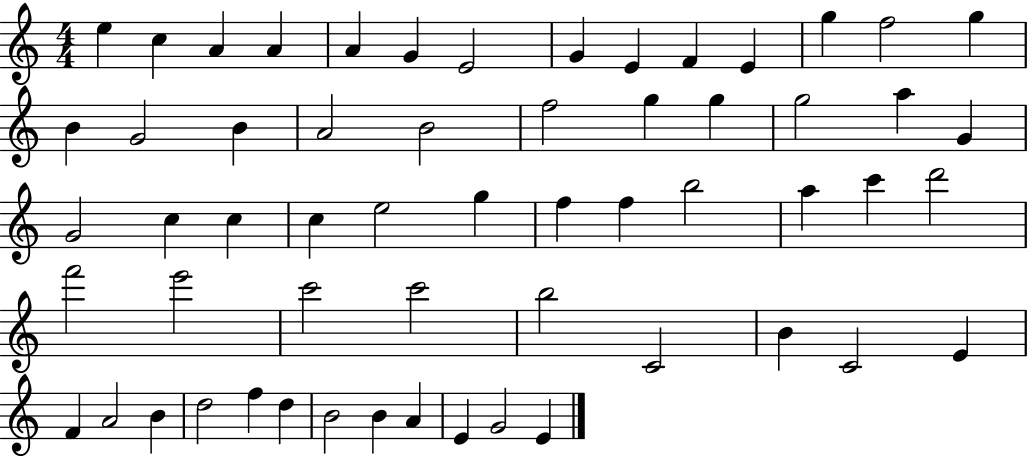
{
  \clef treble
  \numericTimeSignature
  \time 4/4
  \key c \major
  e''4 c''4 a'4 a'4 | a'4 g'4 e'2 | g'4 e'4 f'4 e'4 | g''4 f''2 g''4 | \break b'4 g'2 b'4 | a'2 b'2 | f''2 g''4 g''4 | g''2 a''4 g'4 | \break g'2 c''4 c''4 | c''4 e''2 g''4 | f''4 f''4 b''2 | a''4 c'''4 d'''2 | \break f'''2 e'''2 | c'''2 c'''2 | b''2 c'2 | b'4 c'2 e'4 | \break f'4 a'2 b'4 | d''2 f''4 d''4 | b'2 b'4 a'4 | e'4 g'2 e'4 | \break \bar "|."
}